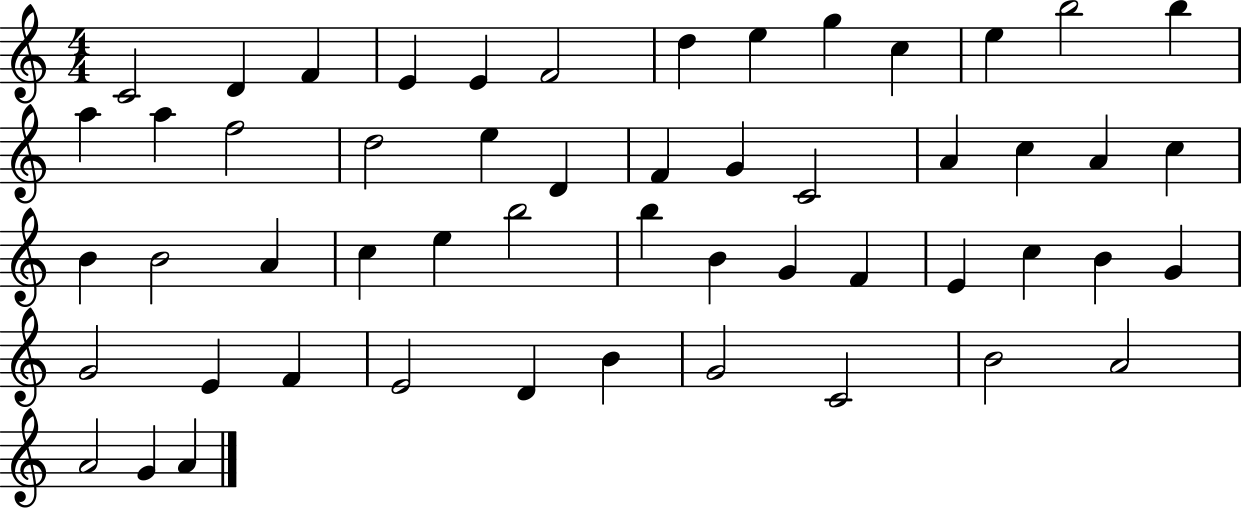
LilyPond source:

{
  \clef treble
  \numericTimeSignature
  \time 4/4
  \key c \major
  c'2 d'4 f'4 | e'4 e'4 f'2 | d''4 e''4 g''4 c''4 | e''4 b''2 b''4 | \break a''4 a''4 f''2 | d''2 e''4 d'4 | f'4 g'4 c'2 | a'4 c''4 a'4 c''4 | \break b'4 b'2 a'4 | c''4 e''4 b''2 | b''4 b'4 g'4 f'4 | e'4 c''4 b'4 g'4 | \break g'2 e'4 f'4 | e'2 d'4 b'4 | g'2 c'2 | b'2 a'2 | \break a'2 g'4 a'4 | \bar "|."
}